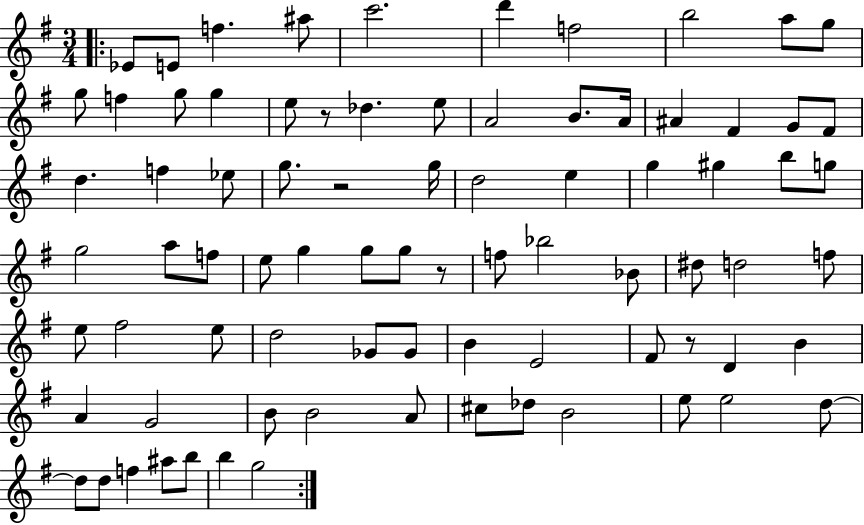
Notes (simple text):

Eb4/e E4/e F5/q. A#5/e C6/h. D6/q F5/h B5/h A5/e G5/e G5/e F5/q G5/e G5/q E5/e R/e Db5/q. E5/e A4/h B4/e. A4/s A#4/q F#4/q G4/e F#4/e D5/q. F5/q Eb5/e G5/e. R/h G5/s D5/h E5/q G5/q G#5/q B5/e G5/e G5/h A5/e F5/e E5/e G5/q G5/e G5/e R/e F5/e Bb5/h Bb4/e D#5/e D5/h F5/e E5/e F#5/h E5/e D5/h Gb4/e Gb4/e B4/q E4/h F#4/e R/e D4/q B4/q A4/q G4/h B4/e B4/h A4/e C#5/e Db5/e B4/h E5/e E5/h D5/e D5/e D5/e F5/q A#5/e B5/e B5/q G5/h